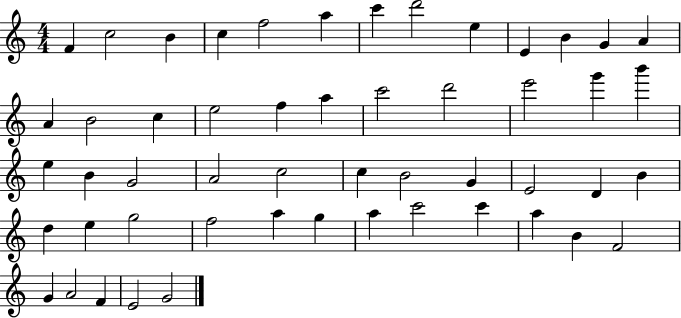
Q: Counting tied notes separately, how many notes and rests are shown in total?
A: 52